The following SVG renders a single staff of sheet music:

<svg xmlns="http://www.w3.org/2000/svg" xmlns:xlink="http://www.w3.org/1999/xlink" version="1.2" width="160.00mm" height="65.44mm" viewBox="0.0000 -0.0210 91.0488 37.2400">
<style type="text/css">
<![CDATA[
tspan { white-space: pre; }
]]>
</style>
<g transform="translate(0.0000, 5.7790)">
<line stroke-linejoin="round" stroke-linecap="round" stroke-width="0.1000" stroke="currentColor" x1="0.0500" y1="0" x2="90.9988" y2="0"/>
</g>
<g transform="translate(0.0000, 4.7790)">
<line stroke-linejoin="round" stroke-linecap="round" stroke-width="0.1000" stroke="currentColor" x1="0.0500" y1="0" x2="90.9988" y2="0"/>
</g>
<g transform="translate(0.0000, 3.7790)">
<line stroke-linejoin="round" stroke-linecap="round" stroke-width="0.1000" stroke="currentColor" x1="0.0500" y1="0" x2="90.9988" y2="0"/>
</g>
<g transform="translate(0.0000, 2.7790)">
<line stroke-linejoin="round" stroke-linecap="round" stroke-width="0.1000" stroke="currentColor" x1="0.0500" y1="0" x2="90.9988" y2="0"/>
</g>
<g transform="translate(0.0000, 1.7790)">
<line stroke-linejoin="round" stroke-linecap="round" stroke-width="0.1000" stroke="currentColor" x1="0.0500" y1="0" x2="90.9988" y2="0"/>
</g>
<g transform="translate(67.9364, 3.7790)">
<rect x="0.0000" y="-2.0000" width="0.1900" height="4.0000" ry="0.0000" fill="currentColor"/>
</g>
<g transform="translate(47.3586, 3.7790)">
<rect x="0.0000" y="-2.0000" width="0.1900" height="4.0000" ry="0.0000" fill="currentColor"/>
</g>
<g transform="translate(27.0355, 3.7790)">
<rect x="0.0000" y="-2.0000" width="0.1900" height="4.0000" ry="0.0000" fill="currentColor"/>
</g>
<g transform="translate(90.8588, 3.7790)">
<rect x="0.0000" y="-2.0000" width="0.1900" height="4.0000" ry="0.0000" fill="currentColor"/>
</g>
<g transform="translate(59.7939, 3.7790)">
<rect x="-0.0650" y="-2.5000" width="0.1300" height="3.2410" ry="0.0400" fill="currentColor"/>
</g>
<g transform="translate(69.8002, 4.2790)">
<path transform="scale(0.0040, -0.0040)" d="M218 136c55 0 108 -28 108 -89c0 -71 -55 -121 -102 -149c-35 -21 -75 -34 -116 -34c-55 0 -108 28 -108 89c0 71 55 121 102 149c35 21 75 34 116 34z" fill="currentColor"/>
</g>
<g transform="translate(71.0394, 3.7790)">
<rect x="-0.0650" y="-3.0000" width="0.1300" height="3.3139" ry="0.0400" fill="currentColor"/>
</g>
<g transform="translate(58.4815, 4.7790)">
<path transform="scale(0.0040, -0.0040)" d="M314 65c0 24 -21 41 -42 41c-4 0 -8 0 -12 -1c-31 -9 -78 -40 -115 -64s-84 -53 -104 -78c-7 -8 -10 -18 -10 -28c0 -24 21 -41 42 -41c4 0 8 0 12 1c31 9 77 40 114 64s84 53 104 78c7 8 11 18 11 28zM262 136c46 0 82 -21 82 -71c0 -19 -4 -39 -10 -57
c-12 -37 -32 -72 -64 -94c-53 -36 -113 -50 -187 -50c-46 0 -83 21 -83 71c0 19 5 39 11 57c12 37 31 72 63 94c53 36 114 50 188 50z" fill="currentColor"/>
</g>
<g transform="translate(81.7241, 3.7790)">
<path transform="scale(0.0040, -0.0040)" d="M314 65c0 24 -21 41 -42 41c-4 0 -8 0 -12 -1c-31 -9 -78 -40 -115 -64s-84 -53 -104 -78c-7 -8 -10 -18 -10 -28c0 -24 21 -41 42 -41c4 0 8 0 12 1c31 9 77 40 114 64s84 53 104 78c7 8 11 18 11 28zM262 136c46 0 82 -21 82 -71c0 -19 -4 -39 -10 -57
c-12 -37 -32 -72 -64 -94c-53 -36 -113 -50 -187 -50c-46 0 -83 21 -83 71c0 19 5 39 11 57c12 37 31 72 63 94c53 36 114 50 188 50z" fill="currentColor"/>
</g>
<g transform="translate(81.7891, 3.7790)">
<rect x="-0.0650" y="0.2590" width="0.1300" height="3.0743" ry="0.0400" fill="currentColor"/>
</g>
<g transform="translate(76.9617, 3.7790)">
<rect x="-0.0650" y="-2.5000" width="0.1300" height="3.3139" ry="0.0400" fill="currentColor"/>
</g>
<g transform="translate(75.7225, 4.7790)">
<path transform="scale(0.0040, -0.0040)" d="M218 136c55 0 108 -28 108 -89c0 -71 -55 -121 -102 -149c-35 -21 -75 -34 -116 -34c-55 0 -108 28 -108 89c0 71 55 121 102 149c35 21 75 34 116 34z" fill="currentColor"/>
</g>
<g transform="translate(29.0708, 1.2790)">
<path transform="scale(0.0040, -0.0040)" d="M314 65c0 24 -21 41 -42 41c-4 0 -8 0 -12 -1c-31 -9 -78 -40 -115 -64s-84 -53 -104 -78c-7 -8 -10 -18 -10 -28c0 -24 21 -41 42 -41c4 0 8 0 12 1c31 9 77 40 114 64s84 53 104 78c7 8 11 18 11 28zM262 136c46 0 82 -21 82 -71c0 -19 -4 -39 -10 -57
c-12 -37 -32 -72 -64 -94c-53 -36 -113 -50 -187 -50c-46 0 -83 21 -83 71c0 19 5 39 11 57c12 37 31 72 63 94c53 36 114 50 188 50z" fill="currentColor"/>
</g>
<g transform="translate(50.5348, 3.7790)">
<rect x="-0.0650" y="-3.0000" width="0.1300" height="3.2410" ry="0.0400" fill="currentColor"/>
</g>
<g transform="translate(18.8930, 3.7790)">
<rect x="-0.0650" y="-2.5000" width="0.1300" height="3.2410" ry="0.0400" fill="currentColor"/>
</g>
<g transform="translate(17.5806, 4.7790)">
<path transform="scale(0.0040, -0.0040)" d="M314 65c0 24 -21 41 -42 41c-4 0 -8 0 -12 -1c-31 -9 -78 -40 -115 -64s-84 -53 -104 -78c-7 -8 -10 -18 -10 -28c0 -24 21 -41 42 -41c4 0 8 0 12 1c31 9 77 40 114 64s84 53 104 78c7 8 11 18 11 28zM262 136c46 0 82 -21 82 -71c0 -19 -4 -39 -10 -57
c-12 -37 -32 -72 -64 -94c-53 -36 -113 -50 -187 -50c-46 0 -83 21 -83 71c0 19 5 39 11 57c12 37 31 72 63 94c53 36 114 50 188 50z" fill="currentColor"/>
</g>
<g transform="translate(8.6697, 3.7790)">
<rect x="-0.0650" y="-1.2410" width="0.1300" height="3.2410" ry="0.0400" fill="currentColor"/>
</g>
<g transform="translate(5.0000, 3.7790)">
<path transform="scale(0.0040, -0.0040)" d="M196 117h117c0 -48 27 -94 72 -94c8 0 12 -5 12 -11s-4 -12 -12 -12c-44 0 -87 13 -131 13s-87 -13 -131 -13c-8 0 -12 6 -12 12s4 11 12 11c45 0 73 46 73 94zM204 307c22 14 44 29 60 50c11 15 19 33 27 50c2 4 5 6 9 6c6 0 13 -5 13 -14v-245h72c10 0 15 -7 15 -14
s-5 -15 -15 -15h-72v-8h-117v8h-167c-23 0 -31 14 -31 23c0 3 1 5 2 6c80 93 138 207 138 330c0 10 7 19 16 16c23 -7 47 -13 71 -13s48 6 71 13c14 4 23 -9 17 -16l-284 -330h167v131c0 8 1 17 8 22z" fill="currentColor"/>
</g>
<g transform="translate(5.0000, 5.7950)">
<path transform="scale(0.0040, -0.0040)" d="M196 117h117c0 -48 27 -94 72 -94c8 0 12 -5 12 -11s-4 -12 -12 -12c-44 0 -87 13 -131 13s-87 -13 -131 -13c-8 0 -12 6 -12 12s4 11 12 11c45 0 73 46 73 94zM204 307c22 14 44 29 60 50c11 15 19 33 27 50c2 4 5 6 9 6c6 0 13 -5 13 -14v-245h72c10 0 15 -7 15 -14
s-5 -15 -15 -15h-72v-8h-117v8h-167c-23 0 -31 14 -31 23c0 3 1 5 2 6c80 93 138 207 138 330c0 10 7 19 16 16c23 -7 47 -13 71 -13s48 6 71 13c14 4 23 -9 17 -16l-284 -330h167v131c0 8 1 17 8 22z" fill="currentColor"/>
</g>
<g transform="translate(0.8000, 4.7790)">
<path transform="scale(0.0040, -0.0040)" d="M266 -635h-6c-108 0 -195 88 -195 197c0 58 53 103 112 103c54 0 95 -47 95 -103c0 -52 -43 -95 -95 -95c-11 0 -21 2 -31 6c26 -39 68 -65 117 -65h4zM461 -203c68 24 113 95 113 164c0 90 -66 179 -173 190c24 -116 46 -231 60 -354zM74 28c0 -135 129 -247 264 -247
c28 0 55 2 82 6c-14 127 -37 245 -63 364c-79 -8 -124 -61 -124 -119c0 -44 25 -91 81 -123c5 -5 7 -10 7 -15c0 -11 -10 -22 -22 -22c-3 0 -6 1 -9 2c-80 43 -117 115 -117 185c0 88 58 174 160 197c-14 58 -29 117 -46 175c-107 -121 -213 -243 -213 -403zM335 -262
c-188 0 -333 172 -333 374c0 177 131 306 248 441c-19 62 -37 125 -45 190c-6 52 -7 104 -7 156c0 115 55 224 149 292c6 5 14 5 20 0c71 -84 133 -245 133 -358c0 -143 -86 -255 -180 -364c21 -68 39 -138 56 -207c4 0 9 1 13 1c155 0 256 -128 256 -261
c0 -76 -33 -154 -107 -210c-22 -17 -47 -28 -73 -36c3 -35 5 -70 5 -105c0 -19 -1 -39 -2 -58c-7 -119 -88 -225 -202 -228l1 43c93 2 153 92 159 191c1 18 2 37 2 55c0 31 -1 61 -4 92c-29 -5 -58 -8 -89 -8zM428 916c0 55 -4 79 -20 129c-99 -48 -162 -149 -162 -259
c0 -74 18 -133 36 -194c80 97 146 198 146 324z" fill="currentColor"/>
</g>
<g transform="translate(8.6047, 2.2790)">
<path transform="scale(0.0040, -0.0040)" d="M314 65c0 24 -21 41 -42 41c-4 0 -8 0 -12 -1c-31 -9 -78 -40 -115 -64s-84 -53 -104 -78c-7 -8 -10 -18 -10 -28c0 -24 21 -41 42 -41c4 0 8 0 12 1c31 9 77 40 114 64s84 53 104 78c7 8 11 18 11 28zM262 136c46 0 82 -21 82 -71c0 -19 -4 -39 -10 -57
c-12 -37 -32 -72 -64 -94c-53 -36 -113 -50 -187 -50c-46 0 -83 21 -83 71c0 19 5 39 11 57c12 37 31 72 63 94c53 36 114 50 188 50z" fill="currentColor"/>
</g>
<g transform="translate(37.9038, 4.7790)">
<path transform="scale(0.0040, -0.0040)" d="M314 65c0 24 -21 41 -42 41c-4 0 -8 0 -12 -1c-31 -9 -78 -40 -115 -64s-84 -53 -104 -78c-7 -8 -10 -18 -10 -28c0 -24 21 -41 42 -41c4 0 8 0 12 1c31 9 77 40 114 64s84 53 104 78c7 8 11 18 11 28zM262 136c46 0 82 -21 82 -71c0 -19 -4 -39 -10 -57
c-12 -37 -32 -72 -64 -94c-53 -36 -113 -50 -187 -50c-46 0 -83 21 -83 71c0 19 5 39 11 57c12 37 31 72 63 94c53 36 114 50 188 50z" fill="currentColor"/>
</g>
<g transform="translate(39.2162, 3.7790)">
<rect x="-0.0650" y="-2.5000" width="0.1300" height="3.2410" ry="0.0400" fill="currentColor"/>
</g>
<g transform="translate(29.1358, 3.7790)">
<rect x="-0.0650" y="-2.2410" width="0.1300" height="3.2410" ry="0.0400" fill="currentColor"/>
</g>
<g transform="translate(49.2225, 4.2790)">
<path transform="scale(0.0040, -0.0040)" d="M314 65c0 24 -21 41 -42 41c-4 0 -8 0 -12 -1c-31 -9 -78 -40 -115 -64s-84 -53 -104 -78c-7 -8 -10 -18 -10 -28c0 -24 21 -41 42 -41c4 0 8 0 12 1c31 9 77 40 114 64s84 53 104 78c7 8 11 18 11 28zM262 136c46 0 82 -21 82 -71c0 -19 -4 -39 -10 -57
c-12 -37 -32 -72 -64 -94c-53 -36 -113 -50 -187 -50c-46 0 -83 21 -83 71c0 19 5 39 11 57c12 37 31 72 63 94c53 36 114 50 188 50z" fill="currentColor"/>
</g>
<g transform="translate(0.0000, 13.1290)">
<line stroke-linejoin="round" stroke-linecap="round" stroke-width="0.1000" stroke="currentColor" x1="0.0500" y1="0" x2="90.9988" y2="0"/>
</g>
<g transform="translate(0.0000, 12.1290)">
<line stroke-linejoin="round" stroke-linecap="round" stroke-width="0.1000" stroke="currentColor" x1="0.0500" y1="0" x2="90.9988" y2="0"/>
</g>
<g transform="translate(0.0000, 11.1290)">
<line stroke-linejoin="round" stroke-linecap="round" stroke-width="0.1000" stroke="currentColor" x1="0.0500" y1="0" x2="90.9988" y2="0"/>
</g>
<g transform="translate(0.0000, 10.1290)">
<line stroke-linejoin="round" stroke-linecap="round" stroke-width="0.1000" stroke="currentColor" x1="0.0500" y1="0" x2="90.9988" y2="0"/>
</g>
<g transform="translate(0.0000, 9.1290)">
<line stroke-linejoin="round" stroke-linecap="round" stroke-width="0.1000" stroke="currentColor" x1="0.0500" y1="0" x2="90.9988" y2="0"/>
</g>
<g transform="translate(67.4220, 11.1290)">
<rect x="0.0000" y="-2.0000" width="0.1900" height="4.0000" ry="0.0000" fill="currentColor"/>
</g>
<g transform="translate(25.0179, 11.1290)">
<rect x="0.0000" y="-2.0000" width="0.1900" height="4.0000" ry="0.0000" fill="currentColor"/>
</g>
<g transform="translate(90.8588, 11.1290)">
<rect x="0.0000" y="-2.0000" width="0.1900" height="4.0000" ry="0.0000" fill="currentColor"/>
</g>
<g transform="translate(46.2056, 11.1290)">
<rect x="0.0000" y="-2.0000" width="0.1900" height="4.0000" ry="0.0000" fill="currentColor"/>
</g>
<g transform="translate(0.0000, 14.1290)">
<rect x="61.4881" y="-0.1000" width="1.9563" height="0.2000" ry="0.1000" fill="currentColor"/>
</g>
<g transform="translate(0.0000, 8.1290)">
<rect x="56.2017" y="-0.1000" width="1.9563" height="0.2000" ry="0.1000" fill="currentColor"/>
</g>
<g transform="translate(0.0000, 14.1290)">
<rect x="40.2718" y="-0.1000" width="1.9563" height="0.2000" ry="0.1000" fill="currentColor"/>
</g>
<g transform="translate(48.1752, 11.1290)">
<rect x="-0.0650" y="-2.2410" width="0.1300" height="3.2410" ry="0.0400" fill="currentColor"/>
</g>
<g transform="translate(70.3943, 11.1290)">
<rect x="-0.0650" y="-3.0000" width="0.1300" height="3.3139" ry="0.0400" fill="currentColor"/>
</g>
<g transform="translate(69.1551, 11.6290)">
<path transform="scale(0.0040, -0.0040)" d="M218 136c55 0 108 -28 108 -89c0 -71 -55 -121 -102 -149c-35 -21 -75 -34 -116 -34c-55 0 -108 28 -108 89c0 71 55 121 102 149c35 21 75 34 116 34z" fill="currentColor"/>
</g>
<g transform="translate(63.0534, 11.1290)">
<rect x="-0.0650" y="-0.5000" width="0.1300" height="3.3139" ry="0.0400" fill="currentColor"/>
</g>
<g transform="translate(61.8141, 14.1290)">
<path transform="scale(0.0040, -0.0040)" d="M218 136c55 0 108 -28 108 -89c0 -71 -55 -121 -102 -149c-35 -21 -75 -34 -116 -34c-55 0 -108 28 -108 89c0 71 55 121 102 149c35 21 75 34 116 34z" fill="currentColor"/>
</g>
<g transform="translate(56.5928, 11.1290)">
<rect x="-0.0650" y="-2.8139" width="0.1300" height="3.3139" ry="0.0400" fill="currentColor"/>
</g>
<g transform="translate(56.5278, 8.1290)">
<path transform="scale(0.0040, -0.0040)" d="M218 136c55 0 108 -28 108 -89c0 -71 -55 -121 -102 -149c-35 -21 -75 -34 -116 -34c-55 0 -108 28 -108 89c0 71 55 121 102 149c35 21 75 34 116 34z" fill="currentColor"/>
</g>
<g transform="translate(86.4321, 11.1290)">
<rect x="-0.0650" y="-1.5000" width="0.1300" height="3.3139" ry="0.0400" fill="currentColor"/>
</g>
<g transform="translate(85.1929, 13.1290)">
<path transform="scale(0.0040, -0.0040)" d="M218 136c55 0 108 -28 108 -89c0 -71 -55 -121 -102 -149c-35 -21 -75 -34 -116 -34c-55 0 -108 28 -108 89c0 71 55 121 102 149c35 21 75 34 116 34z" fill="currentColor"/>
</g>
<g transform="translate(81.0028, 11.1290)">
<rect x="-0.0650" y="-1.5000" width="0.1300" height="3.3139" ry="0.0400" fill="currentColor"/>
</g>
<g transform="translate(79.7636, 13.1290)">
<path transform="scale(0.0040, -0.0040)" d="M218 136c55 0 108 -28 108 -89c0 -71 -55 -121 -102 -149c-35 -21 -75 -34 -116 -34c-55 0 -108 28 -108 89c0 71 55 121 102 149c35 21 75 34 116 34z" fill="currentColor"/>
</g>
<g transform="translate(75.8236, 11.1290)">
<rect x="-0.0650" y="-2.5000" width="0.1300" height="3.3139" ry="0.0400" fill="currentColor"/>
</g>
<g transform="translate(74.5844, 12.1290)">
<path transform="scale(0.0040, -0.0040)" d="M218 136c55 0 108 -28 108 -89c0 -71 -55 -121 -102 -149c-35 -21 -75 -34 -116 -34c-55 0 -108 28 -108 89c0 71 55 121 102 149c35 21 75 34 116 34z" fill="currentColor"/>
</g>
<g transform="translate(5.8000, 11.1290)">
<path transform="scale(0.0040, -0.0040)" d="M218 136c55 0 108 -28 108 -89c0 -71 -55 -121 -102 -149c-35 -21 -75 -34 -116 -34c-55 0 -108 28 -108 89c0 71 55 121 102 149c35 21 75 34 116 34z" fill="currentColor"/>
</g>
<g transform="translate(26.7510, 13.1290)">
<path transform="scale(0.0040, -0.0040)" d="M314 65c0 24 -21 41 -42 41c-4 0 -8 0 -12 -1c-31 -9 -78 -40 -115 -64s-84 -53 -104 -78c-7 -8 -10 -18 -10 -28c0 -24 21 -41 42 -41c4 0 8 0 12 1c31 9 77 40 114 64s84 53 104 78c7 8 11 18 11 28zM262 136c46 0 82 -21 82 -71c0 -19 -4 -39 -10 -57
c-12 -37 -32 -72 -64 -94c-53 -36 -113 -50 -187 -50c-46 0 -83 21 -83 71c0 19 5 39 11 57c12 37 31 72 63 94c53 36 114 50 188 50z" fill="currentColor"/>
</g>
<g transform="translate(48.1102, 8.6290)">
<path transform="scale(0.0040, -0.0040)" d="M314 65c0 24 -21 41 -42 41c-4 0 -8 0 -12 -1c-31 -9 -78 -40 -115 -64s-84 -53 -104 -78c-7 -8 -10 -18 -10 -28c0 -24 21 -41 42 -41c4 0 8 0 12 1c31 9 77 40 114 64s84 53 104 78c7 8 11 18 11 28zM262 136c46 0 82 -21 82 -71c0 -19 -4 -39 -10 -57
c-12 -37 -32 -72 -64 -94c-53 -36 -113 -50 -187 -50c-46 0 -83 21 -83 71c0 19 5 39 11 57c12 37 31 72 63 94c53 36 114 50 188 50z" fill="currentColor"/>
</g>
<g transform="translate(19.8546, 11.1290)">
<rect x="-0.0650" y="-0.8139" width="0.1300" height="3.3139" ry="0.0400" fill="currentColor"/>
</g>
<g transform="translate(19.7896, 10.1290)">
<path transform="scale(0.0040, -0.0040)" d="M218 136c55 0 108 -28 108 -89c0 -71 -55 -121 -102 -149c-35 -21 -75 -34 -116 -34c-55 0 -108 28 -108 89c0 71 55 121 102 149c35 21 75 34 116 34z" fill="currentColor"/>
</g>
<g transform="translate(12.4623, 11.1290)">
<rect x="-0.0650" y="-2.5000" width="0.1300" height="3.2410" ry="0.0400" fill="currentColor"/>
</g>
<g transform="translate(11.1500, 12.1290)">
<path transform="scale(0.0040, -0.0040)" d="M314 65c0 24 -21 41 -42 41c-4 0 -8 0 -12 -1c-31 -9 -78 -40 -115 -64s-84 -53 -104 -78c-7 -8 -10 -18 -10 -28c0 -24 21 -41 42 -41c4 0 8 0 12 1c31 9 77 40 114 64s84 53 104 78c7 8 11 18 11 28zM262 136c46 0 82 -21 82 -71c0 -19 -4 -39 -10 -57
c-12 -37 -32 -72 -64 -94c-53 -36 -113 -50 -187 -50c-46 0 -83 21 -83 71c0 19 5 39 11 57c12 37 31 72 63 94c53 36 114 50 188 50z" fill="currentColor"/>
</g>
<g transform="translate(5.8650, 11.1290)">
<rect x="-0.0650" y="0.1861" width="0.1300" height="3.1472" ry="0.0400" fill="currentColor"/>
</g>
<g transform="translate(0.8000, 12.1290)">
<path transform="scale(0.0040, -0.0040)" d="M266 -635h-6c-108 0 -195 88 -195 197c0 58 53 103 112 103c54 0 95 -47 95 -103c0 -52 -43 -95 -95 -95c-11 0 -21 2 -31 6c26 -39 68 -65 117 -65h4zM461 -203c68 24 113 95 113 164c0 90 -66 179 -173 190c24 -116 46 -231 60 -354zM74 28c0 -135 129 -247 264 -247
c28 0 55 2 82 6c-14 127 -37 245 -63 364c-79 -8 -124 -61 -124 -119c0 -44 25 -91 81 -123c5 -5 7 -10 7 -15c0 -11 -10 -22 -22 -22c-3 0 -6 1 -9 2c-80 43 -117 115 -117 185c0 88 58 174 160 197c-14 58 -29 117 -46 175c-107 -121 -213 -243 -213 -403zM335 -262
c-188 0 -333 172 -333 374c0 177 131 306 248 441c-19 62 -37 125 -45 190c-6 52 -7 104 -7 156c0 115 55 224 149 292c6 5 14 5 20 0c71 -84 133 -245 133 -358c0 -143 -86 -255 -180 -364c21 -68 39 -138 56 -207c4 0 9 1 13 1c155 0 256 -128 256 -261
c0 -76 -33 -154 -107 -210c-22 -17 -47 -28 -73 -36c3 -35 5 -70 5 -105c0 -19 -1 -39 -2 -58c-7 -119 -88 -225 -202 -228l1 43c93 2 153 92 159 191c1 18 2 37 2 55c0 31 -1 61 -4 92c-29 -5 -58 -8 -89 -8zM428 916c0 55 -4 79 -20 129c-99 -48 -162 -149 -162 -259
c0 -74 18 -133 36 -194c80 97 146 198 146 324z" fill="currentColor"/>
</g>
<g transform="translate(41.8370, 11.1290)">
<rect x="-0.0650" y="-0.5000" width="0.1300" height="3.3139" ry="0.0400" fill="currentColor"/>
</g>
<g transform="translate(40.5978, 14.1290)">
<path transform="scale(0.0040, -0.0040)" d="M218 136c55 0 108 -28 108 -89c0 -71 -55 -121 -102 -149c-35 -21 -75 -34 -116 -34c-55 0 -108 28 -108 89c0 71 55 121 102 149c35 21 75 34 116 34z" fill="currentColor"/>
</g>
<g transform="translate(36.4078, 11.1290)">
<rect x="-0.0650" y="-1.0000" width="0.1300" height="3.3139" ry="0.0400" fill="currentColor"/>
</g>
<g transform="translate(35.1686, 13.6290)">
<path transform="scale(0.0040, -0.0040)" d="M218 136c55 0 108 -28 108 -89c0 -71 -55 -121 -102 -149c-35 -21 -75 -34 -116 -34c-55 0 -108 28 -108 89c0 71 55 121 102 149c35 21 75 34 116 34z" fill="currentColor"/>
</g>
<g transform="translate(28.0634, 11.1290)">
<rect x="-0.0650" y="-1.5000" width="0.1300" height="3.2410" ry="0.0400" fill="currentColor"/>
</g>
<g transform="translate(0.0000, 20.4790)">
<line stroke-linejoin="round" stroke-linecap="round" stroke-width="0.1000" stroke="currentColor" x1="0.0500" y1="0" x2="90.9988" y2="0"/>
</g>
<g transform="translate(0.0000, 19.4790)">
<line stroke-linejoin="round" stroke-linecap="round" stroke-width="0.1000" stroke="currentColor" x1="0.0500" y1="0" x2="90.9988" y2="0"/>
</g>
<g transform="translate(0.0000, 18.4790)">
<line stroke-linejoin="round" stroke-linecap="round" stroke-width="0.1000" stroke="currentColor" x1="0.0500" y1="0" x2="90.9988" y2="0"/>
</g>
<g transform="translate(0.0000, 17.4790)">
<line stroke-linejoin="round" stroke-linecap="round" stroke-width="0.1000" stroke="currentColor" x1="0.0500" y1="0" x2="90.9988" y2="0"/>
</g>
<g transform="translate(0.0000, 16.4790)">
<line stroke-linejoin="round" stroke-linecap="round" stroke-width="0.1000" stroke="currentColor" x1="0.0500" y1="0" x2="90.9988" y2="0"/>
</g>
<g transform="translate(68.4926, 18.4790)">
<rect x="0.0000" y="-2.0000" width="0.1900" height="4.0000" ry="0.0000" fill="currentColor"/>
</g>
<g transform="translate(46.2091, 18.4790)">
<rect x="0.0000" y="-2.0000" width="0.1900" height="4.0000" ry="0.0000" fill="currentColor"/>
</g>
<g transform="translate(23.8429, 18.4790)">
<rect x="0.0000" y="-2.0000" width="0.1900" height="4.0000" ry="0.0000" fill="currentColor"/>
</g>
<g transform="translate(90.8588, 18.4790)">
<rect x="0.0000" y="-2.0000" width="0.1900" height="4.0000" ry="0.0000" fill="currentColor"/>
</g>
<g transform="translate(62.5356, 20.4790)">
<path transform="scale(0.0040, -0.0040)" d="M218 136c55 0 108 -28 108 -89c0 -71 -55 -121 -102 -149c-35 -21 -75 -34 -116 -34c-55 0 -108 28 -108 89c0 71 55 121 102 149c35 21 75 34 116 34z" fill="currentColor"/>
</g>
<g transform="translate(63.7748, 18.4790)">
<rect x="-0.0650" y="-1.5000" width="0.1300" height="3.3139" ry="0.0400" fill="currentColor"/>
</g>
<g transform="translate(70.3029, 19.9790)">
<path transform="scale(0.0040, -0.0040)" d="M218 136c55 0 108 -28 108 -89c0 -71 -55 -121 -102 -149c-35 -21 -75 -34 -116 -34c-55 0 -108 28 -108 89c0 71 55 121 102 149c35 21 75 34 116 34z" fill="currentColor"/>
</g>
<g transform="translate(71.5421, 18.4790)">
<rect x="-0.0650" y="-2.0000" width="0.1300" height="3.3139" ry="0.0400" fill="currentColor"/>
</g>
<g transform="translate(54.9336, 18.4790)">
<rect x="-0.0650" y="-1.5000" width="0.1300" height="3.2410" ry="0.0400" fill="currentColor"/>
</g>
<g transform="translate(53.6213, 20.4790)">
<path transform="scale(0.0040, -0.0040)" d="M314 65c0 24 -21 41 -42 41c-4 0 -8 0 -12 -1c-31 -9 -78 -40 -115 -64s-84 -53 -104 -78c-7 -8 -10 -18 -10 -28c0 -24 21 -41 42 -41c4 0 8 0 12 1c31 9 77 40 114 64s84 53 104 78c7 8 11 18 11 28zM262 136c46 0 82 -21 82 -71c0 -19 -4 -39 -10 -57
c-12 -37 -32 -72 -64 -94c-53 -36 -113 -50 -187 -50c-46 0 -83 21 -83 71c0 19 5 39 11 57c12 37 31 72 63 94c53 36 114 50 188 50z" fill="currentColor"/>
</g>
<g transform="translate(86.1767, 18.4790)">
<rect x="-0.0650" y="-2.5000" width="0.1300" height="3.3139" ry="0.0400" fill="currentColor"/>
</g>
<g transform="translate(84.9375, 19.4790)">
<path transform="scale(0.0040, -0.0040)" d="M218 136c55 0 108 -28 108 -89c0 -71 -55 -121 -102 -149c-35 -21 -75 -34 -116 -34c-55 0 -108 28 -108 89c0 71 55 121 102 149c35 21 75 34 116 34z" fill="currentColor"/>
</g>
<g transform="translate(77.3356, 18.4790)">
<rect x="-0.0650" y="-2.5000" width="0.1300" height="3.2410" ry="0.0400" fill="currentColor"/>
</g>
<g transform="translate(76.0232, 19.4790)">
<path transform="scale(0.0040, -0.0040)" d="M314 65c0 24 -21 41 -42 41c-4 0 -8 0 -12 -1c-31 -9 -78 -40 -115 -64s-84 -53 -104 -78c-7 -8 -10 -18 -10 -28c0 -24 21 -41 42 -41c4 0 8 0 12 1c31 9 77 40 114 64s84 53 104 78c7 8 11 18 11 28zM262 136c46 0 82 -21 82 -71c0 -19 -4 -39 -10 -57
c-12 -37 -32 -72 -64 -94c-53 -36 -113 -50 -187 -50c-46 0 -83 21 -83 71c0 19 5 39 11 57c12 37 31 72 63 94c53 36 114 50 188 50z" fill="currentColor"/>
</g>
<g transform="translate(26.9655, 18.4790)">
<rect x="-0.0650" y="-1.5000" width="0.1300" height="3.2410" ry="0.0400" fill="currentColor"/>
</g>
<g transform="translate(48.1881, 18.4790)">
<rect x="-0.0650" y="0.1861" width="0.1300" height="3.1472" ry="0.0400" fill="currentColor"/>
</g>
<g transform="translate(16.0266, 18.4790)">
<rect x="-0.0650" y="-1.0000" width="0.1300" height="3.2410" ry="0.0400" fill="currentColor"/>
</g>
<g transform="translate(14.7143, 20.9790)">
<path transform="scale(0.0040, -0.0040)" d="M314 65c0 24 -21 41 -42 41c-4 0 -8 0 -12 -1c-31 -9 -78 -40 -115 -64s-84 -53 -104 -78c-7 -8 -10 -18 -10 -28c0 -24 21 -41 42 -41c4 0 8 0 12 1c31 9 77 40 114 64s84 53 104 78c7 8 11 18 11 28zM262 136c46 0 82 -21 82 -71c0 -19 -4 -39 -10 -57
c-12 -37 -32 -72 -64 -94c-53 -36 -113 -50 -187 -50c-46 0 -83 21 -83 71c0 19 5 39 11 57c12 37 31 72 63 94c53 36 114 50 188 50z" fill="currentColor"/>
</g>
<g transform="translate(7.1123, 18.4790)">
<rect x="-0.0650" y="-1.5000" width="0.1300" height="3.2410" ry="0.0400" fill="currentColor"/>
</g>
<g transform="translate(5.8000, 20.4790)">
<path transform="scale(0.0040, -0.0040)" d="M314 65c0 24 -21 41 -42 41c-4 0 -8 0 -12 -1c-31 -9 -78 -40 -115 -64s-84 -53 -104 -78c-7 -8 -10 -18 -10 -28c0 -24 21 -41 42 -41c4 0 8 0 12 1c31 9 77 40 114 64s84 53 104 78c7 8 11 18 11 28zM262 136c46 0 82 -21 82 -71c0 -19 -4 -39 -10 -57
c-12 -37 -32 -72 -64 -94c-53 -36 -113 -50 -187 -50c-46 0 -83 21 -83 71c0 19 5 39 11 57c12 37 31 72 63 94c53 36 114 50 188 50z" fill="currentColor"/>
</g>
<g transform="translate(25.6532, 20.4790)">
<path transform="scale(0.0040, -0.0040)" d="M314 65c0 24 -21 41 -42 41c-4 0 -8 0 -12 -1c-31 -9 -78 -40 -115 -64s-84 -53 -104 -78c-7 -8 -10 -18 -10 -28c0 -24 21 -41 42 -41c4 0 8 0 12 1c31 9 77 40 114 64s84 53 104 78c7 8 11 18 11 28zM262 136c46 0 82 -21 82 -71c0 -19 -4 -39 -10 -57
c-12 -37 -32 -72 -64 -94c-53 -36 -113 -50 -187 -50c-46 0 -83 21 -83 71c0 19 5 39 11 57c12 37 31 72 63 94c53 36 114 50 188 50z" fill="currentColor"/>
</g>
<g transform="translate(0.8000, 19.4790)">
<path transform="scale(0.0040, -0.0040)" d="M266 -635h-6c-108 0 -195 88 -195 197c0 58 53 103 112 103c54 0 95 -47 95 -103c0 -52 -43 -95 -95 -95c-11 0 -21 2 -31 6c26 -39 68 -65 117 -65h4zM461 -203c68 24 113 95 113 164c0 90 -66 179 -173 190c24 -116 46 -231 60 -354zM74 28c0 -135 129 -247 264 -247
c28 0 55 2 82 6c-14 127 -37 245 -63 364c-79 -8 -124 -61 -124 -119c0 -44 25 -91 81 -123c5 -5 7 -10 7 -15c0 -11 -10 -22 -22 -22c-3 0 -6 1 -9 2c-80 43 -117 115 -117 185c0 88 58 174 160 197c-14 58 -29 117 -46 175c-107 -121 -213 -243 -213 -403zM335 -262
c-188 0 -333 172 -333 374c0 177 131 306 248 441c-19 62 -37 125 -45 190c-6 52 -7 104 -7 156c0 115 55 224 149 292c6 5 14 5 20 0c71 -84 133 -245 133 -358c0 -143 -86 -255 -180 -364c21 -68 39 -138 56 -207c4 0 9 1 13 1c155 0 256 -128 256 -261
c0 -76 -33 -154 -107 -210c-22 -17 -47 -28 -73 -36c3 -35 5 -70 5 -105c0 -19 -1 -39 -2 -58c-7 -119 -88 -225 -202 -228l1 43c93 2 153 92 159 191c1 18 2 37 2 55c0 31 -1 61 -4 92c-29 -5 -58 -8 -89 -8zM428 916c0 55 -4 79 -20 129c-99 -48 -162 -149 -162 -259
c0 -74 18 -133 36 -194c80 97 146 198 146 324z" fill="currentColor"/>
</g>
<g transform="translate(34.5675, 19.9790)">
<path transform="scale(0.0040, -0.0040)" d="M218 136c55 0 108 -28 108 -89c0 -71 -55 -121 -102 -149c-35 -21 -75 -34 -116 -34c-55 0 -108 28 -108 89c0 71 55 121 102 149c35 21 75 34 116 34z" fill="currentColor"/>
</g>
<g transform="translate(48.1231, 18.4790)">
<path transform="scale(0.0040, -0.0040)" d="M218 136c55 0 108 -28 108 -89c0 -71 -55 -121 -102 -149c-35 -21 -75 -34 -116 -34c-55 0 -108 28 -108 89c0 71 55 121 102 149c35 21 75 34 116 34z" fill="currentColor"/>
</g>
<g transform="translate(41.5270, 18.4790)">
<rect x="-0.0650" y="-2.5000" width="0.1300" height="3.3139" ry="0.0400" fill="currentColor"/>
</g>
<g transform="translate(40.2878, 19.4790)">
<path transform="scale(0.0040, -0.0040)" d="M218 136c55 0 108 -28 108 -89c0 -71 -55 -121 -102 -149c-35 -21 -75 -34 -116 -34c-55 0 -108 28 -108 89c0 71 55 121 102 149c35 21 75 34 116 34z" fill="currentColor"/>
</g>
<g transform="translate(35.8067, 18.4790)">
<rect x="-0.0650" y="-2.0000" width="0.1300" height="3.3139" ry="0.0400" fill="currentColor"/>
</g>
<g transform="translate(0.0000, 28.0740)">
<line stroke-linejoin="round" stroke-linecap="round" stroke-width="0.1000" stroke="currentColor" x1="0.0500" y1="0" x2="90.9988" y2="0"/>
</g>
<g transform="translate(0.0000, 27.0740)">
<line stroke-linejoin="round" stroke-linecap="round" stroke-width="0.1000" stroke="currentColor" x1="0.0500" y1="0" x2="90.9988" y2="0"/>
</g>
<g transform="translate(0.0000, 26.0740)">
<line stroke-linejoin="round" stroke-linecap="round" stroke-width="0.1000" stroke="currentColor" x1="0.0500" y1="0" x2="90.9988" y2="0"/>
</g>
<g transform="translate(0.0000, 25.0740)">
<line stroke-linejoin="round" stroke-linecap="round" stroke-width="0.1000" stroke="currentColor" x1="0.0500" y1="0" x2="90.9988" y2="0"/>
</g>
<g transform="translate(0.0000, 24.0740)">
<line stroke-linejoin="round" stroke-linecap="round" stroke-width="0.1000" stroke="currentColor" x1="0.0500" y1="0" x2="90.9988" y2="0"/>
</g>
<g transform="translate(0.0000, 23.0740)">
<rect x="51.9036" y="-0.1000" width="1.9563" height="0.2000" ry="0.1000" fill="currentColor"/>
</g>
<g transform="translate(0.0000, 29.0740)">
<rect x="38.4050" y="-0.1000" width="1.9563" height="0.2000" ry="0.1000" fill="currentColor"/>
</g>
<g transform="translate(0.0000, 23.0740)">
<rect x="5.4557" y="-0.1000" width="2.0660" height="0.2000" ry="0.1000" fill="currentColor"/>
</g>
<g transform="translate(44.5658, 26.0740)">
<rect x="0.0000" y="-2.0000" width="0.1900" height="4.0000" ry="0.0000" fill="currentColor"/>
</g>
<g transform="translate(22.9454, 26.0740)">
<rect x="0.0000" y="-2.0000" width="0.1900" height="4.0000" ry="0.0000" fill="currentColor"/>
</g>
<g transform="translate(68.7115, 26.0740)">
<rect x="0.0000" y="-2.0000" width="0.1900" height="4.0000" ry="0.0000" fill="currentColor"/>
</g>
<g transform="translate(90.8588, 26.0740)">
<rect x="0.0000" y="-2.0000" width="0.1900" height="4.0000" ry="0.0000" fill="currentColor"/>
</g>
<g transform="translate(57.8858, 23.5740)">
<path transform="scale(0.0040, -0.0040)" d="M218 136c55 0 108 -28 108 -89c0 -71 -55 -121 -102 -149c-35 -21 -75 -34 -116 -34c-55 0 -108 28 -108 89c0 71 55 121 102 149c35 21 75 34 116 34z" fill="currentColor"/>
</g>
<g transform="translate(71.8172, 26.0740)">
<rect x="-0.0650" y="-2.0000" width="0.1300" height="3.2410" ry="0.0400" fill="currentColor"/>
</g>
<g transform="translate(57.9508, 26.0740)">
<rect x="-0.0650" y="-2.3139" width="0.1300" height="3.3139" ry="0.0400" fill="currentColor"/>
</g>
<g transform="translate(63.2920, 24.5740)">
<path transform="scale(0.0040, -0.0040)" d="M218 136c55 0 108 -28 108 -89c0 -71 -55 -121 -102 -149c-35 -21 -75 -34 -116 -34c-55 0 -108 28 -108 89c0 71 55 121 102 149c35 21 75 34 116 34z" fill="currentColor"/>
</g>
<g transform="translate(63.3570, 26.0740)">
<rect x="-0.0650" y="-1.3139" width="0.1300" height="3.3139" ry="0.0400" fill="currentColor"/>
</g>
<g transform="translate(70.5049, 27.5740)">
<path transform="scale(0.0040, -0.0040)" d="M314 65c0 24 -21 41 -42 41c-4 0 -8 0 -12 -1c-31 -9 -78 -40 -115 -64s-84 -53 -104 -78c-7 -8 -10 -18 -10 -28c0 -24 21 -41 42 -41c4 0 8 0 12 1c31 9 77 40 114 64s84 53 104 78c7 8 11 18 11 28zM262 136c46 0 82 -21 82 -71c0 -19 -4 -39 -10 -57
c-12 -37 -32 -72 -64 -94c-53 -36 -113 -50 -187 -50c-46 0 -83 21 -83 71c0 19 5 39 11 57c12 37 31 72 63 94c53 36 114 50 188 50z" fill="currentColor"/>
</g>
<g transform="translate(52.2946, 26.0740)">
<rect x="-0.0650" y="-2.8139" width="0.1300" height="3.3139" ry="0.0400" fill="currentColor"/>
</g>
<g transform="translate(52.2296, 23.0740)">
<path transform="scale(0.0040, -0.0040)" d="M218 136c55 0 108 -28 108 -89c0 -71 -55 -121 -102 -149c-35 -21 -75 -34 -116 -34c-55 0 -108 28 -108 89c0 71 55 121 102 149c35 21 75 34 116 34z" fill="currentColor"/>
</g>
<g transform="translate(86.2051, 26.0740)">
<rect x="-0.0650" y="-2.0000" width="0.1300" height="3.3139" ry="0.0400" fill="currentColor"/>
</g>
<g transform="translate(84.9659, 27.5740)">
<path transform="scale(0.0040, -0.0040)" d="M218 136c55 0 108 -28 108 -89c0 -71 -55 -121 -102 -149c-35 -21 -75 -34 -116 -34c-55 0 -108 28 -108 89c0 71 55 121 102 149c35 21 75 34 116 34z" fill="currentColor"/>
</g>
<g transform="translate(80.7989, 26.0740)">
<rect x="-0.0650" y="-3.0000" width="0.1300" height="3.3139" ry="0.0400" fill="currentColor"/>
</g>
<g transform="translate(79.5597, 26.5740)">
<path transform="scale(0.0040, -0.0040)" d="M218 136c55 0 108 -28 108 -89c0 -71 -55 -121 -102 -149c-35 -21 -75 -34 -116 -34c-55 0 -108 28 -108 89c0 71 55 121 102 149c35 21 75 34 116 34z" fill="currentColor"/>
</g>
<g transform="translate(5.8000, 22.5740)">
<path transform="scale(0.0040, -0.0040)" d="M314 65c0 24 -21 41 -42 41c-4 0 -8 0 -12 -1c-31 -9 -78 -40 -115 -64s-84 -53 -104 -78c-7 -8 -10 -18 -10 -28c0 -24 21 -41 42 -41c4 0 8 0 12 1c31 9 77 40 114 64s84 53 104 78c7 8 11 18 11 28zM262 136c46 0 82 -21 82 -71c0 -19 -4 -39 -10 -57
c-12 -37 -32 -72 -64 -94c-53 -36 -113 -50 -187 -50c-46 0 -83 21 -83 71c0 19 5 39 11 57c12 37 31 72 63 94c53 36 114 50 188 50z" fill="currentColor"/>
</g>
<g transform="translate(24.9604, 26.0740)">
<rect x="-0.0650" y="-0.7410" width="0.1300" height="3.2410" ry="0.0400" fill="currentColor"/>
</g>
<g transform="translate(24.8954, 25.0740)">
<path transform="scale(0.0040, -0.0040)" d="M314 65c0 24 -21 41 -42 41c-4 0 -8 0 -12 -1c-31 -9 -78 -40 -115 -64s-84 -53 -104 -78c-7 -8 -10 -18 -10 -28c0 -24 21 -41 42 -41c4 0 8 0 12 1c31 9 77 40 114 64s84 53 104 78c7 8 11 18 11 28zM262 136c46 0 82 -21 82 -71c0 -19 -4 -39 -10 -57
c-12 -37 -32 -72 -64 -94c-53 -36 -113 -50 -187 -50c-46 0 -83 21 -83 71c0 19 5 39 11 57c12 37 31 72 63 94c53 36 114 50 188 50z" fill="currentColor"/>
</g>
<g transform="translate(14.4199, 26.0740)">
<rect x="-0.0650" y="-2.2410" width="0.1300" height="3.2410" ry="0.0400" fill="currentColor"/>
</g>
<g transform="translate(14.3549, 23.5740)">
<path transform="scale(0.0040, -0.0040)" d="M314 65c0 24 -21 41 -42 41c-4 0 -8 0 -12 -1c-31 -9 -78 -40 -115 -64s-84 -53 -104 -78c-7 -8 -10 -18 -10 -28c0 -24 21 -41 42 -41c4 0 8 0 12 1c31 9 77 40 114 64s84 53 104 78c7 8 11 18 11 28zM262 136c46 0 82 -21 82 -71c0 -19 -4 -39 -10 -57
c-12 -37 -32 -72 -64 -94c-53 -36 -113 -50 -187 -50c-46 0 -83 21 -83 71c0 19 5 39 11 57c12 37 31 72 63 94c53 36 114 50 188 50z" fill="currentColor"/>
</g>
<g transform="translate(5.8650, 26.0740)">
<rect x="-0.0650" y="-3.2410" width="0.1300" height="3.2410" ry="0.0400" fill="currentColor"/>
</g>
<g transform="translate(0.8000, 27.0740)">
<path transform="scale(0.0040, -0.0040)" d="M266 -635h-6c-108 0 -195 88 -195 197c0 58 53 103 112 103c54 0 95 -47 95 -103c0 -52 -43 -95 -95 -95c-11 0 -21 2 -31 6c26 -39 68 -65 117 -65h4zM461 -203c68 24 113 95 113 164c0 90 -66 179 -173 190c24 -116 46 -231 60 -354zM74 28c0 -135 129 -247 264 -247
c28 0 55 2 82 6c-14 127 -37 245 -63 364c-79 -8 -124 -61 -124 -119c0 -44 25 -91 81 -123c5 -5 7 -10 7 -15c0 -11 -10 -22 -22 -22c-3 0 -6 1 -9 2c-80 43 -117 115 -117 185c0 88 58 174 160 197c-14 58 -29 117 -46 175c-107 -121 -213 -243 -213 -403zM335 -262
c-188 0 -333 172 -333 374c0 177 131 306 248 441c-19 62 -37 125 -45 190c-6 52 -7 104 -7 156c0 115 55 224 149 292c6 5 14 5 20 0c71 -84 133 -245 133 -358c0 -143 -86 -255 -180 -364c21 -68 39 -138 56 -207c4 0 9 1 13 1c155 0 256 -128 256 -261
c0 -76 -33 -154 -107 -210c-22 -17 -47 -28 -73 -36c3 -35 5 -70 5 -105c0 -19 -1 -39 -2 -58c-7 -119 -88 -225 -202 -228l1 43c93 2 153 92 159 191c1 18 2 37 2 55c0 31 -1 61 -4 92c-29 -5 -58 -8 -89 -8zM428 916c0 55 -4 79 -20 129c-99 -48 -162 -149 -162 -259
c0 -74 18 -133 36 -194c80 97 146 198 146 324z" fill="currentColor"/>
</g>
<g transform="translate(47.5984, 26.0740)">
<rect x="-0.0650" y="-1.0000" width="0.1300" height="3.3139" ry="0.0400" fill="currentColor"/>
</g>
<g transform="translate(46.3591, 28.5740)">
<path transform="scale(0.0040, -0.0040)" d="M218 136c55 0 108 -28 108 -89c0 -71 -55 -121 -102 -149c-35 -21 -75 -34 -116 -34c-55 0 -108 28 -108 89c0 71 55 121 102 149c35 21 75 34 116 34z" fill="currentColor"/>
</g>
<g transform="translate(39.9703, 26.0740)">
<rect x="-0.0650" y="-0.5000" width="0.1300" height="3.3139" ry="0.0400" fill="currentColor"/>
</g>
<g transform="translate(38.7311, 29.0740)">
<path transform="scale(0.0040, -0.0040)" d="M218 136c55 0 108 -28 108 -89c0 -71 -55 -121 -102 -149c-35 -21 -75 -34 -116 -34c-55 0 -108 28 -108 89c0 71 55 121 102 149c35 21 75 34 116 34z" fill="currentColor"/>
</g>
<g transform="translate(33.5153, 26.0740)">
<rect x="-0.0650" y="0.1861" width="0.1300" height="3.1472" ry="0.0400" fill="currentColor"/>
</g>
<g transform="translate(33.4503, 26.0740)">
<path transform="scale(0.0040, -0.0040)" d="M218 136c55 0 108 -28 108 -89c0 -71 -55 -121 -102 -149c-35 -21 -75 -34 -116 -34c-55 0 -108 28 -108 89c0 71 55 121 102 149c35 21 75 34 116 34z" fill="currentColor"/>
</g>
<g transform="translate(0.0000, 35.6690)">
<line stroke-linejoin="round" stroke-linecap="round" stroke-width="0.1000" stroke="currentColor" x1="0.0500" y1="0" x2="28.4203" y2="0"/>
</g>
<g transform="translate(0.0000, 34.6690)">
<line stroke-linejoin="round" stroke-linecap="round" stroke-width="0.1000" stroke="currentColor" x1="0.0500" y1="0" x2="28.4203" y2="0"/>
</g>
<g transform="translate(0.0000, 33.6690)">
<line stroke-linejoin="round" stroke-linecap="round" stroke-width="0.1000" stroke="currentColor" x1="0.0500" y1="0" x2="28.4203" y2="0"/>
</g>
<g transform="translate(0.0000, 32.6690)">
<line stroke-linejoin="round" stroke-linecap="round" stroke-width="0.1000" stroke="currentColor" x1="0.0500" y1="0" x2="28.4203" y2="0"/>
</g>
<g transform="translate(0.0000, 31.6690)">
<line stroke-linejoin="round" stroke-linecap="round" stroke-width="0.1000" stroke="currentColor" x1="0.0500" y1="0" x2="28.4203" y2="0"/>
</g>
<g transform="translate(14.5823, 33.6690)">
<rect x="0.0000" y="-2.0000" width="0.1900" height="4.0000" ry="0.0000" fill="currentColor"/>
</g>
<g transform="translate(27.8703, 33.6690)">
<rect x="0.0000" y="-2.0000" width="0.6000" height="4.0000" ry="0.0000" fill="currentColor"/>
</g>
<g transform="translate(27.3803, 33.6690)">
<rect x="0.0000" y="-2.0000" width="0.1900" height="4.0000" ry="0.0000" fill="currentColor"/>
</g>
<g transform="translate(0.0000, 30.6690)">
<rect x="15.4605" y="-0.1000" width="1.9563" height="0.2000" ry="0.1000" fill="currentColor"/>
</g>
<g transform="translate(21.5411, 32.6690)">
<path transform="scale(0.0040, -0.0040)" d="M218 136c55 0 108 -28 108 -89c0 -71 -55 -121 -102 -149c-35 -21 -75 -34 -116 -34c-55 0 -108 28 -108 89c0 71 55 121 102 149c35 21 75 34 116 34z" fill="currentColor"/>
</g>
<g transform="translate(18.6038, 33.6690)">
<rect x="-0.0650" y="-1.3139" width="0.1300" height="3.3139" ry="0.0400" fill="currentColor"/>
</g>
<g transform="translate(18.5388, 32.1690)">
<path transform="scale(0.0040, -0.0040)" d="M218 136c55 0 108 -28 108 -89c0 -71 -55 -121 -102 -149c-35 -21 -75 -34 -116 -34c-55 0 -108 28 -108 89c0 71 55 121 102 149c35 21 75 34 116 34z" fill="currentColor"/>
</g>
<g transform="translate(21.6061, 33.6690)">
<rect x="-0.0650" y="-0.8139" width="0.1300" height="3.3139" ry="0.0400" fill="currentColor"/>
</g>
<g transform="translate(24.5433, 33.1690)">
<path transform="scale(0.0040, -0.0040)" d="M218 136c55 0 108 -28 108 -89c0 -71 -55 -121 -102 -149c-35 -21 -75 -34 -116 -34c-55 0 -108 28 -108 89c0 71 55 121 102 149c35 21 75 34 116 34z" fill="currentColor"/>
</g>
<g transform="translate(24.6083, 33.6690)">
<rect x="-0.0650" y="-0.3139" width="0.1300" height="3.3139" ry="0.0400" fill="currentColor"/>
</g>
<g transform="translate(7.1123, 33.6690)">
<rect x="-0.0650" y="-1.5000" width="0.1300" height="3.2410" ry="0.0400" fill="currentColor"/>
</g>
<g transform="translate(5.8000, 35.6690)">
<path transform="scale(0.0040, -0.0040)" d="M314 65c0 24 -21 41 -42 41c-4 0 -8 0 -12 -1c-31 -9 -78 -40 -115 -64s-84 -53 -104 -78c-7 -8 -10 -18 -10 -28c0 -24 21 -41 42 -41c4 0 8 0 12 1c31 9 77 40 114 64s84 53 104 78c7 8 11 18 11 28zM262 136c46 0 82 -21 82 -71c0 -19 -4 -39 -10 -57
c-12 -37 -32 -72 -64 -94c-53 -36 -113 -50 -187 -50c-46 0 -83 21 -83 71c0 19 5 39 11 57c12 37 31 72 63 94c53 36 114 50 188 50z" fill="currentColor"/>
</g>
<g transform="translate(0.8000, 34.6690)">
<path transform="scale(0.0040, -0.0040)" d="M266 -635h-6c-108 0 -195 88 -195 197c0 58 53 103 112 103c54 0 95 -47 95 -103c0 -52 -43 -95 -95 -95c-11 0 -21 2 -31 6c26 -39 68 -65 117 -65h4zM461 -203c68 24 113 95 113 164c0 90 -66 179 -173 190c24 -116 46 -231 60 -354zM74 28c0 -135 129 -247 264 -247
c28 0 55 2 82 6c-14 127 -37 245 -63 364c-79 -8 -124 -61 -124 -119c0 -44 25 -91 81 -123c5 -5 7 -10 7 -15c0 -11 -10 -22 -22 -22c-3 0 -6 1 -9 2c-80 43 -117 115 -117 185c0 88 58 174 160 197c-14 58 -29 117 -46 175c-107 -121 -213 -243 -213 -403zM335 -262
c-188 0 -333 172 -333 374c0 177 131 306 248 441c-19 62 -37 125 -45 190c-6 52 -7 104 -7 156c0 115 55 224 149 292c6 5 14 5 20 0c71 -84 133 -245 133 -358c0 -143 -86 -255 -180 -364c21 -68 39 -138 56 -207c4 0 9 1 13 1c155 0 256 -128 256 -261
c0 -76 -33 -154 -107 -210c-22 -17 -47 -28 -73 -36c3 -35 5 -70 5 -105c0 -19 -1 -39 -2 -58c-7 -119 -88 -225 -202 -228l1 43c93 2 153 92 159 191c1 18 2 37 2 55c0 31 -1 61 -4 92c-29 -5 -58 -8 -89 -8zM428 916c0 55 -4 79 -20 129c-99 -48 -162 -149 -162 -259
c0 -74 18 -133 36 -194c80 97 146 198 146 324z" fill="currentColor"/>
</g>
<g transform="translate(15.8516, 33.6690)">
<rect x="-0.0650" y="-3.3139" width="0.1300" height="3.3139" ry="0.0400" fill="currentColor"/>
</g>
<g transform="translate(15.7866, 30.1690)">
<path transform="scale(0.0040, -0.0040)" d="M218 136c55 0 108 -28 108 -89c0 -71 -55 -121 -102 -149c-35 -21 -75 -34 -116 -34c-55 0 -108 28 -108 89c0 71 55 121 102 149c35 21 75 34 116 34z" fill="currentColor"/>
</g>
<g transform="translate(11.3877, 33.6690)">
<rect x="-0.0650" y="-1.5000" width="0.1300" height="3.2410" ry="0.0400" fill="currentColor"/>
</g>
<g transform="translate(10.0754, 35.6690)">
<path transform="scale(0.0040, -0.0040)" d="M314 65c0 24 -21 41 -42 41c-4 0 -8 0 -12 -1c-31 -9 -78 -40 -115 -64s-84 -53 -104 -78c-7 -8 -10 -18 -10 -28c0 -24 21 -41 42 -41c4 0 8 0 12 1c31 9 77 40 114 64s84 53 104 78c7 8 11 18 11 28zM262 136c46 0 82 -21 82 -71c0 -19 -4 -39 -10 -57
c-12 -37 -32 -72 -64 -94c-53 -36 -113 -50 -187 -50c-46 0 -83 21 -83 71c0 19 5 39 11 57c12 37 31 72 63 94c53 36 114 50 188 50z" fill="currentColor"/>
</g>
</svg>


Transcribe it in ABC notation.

X:1
T:
M:4/4
L:1/8
K:C
e4 G4 | g4 G4 | A4 G4 | A2 G2 B4 |
B2 G4 d2 | E4 D2 C2 | g4 a2 C2 | A2 G2 E2 E2 |
E4 D4 | E4 F2 G2 | B2 E4 E2 | F2 G4 G2 |
b4 g4 | d4 B2 C2 | D2 a2 g2 e2 | F4 A2 F2 |
E4 E4 | b2 e2 d2 c2 |]